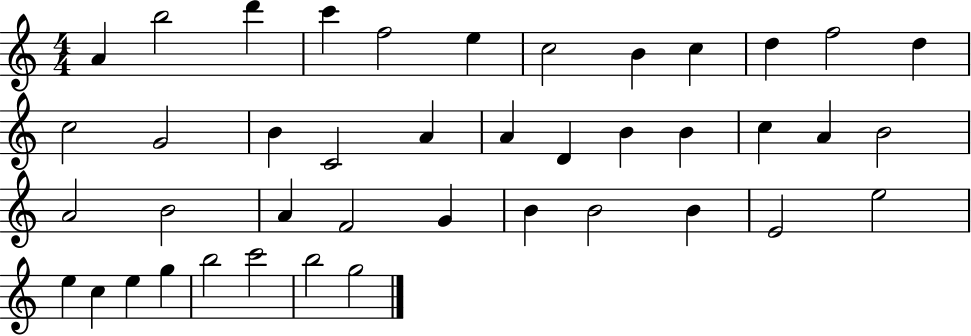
X:1
T:
M:4/4
L:1/8
K:C
A2 b4 d'2 | c'2 f4 e2 | c4 B2 c2 | d2 f4 d2 |
c4 G4 | B2 C4 A2 | A2 D2 B2 B2 | c2 A2 B4 |
A4 B4 | A2 F4 G2 | B2 B4 B2 | E4 e4 |
e2 c2 e2 g2 | b4 c'4 | b4 g4 |]